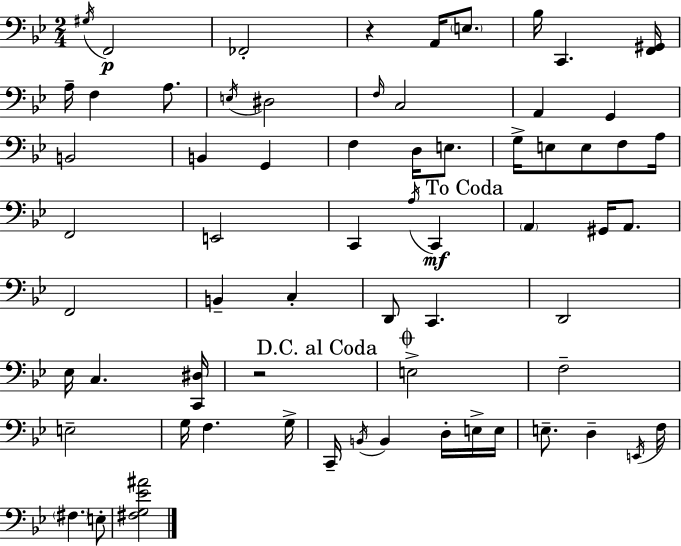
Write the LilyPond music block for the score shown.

{
  \clef bass
  \numericTimeSignature
  \time 2/4
  \key g \minor
  \acciaccatura { gis16 }\p f,2 | fes,2-. | r4 a,16 \parenthesize e8. | bes16 c,4. <f, gis,>16 | \break a16-- f4 a8. | \acciaccatura { e16 } dis2 | \grace { f16 } c2 | a,4 g,4 | \break b,2 | b,4 g,4 | f4 d16 e8. | g16-> e8 e8 f8 a16 | \break f,2 | e,2 | c,4 \acciaccatura { a16 } c,4\mf | \once \override Score.RehearsalMark.break-visibility = #begin-of-line-invisible \once \override Score.RehearsalMark.self-alignment-X = #RIGHT \mark "To Coda" \parenthesize a,4 gis,16 a,8. | \break f,2 | b,4-- c4-. | d,8 c,4. | d,2 | \break ees16 c4. <c, dis>16 | r2 | \once \override Score.RehearsalMark.break-visibility = #begin-of-line-invisible \once \override Score.RehearsalMark.self-alignment-X = #RIGHT \mark "D.C. al Coda" <>^\markup { \musicglyph "scripts.coda" } e2-> | f2-- | \break e2-- | g16 f4. g16-> | c,16-- \acciaccatura { b,16 } b,4 d16-. e16-> e16 | e8.-- d4-- \acciaccatura { e,16 } f16 | \break \parenthesize fis4. e8-. | <fis g ees' ais'>2 | \bar "|."
}